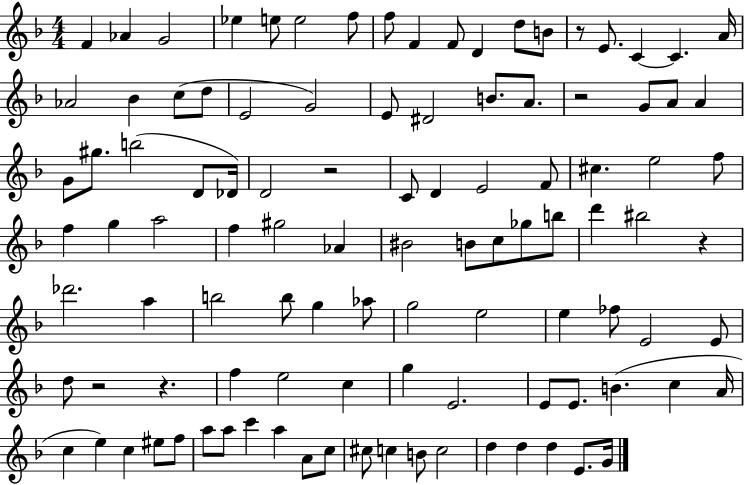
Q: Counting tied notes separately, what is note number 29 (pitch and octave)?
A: A4